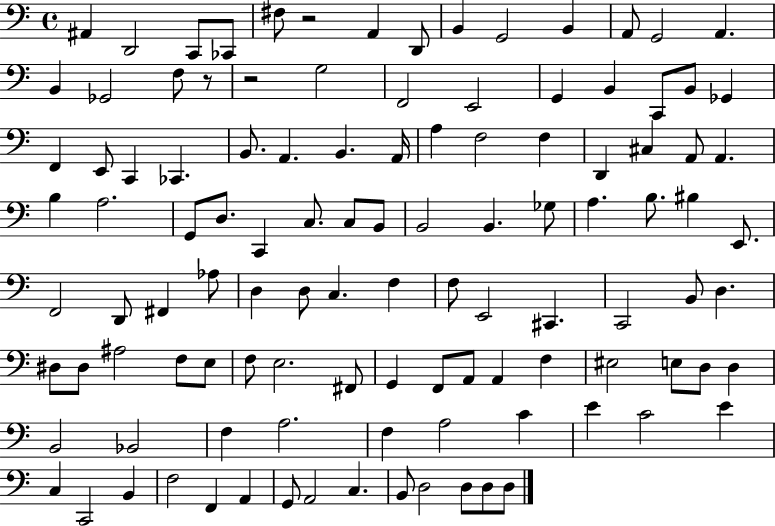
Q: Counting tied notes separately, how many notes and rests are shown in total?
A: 112